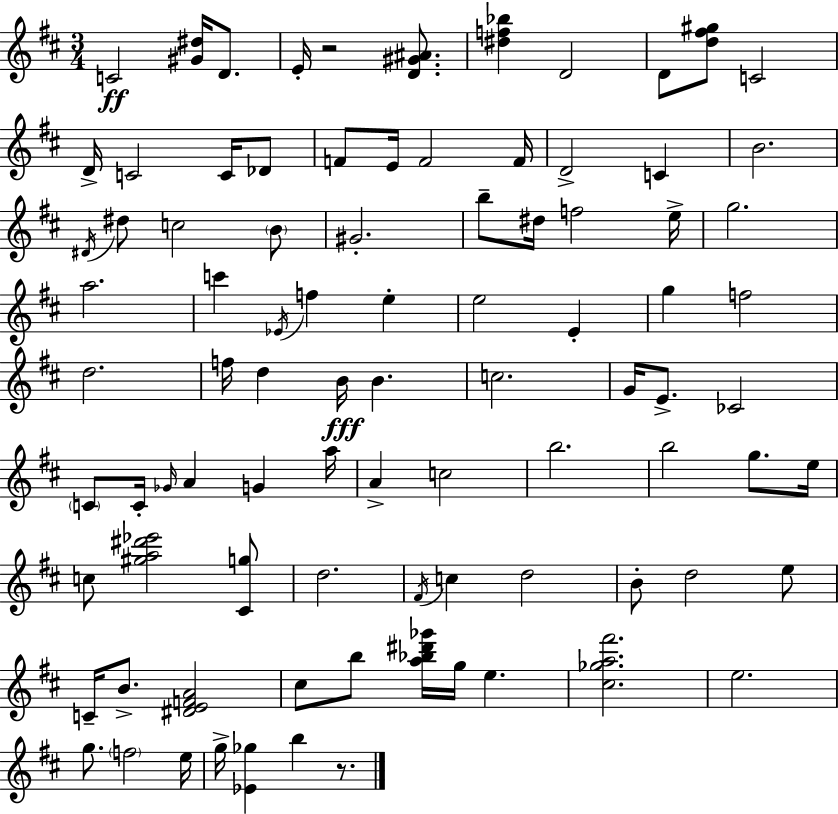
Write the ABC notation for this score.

X:1
T:
M:3/4
L:1/8
K:D
!ff!=C4 [^G^d]/2 =D3/2 | .E/2 z4 [D^G^A]3/2 | [^d=f_b]2 =D4 | D [df^g] =C4 |
!accent!D/2 =C4 =C/2 _D | =F E/2 =F4 =F/2 | !accent!D4 =C2 | B6 |
{/^D/2} ^d =c4 B | .^G6 | !tenuto!b ^d/2 =f4 !accent!e/2 | g6 |
a6 | =c'2 {/_E/2} =f2 .=e2 | e4 .E2 | g2 =f4 |
d6 | =f/2 d2 !fff!B/2 B3 | =c6 | G/2 !accent!E3/2 _C4 |
=C .=C/2 {_G/2} A2 =G2 a/2 | !accent!A2 =c4 | b6 | b4 g3/2 e/2 |
=c [^ga^d'_e']4 [^C=g] | d6 | {/F/2} =c2 d4 | .B d4 e |
!tenuto!=C/2 !accent!B3/2 [^DE=FA]4 | c b [a_b^d'_g']/2 =g/2 e3 | [c_gaf']6 | e6 |
g3/2 =f4 e/2 | !accent!g/2 [_E_g]2 b2 z3/2 |]